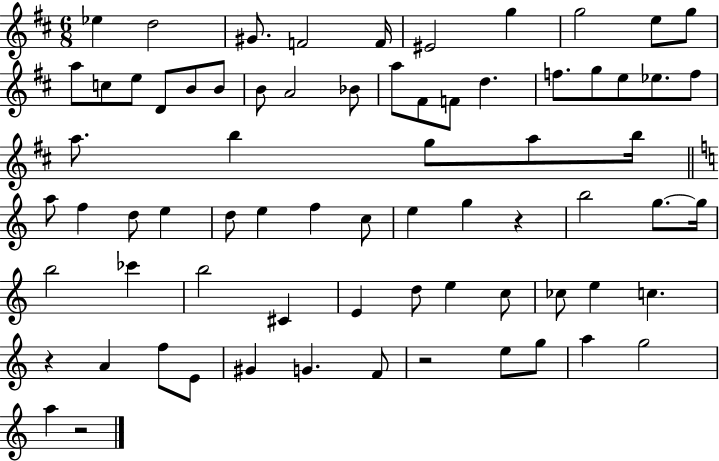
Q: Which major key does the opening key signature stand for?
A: D major